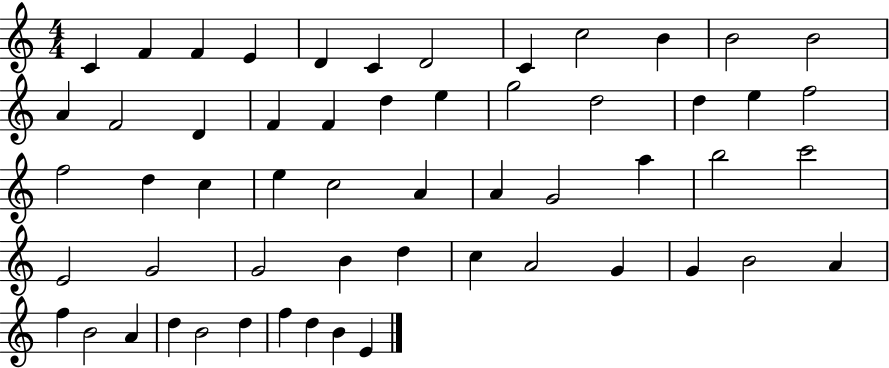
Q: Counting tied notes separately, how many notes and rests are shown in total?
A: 56